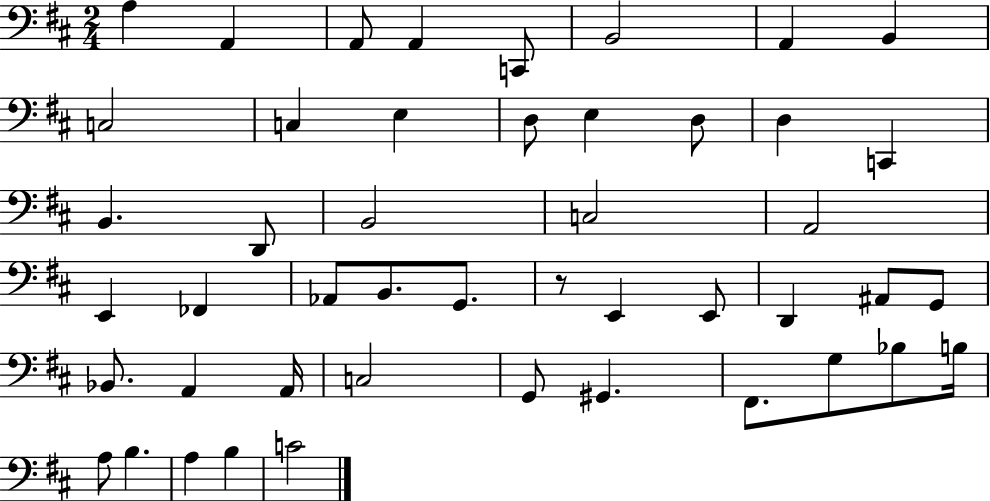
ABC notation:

X:1
T:
M:2/4
L:1/8
K:D clef=bass
A,2 A,,2 | A,, A,,2 =C,, | B,,4 | A,,2 B,,2 |
=C,4 | =C,2 E,2 | D, E,2 D, | D,2 =C,,2 |
B,,3 D,, | B,,4 | =C,4 | A,,4 |
E,,2 _F,,2 | _A,, B,,3/2 G,,3/2 | z E,,2 E,, | D,,2 ^A,, G,, |
_B,,3/2 A,,2 A,,/2 | =C,4 | G,, ^G,,3 | F,,3/2 G, _B, =B,/2 |
A, B,3 | A,2 B,2 | =C4 |]